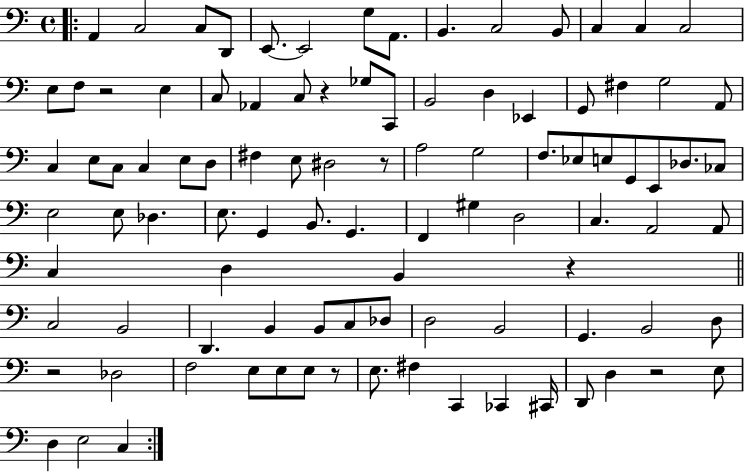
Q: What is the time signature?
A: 4/4